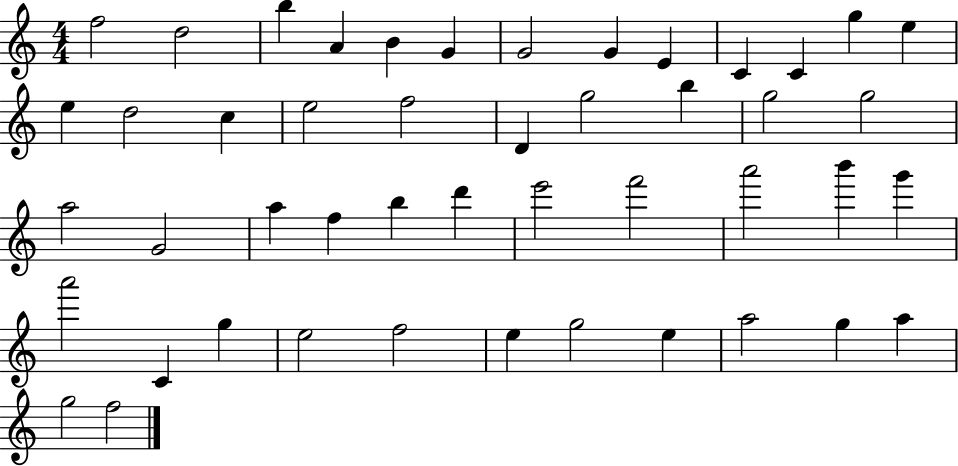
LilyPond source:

{
  \clef treble
  \numericTimeSignature
  \time 4/4
  \key c \major
  f''2 d''2 | b''4 a'4 b'4 g'4 | g'2 g'4 e'4 | c'4 c'4 g''4 e''4 | \break e''4 d''2 c''4 | e''2 f''2 | d'4 g''2 b''4 | g''2 g''2 | \break a''2 g'2 | a''4 f''4 b''4 d'''4 | e'''2 f'''2 | a'''2 b'''4 g'''4 | \break a'''2 c'4 g''4 | e''2 f''2 | e''4 g''2 e''4 | a''2 g''4 a''4 | \break g''2 f''2 | \bar "|."
}